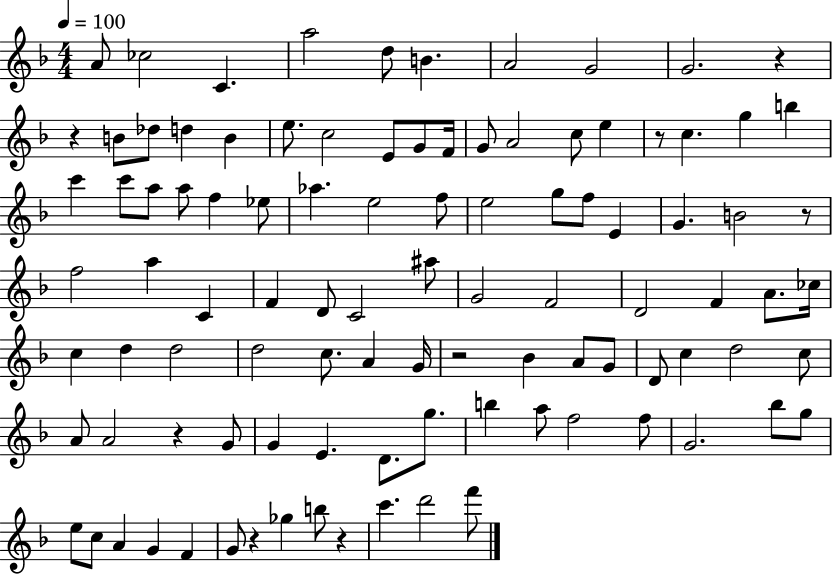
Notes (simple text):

A4/e Cb5/h C4/q. A5/h D5/e B4/q. A4/h G4/h G4/h. R/q R/q B4/e Db5/e D5/q B4/q E5/e. C5/h E4/e G4/e F4/s G4/e A4/h C5/e E5/q R/e C5/q. G5/q B5/q C6/q C6/e A5/e A5/e F5/q Eb5/e Ab5/q. E5/h F5/e E5/h G5/e F5/e E4/q G4/q. B4/h R/e F5/h A5/q C4/q F4/q D4/e C4/h A#5/e G4/h F4/h D4/h F4/q A4/e. Cb5/s C5/q D5/q D5/h D5/h C5/e. A4/q G4/s R/h Bb4/q A4/e G4/e D4/e C5/q D5/h C5/e A4/e A4/h R/q G4/e G4/q E4/q. D4/e. G5/e. B5/q A5/e F5/h F5/e G4/h. Bb5/e G5/e E5/e C5/e A4/q G4/q F4/q G4/e R/q Gb5/q B5/e R/q C6/q. D6/h F6/e